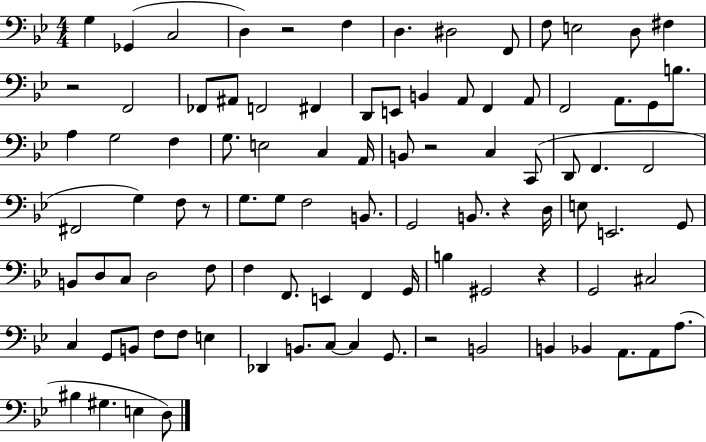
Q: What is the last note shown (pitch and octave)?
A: D3